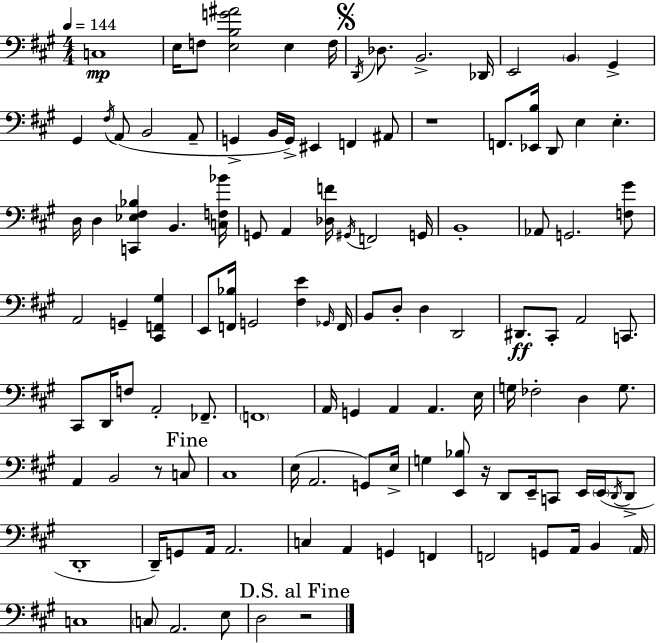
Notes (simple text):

C3/w E3/s F3/e [E3,B3,G4,A#4]/h E3/q F3/s {D2/s} Db3/e. B2/h. Db2/s E2/h B2/q G#2/q G#2/q {F#3/s} A2/e B2/h A2/e G2/q B2/s G2/s E#2/q F2/q A#2/e R/w F2/e. [Eb2,B3]/s D2/e E3/q E3/q. D3/s D3/q [C2,Eb3,F#3,Bb3]/q B2/q. [C3,F3,Bb4]/s G2/e A2/q [Db3,F4]/s {G#2/s} F2/h G2/s B2/w Ab2/e G2/h. [F3,G#4]/e A2/h G2/q [C#2,F2,G#3]/q E2/e [F2,Bb3]/s G2/h [F#3,E4]/q {Gb2/s} F2/s B2/e D3/e D3/q D2/h D#2/e. C#2/e A2/h C2/e. C#2/e D2/s F3/e A2/h Fb2/e. F2/w A2/s G2/q A2/q A2/q. E3/s G3/s Fb3/h D3/q G3/e. A2/q B2/h R/e C3/e C#3/w E3/s A2/h. G2/e E3/s G3/q [E2,Bb3]/e R/s D2/e E2/s C2/e E2/s E2/s {D2/s} D2/e D2/w D2/s G2/e A2/s A2/h. C3/q A2/q G2/q F2/q F2/h G2/e A2/s B2/q A2/s C3/w C3/e A2/h. E3/e D3/h R/h